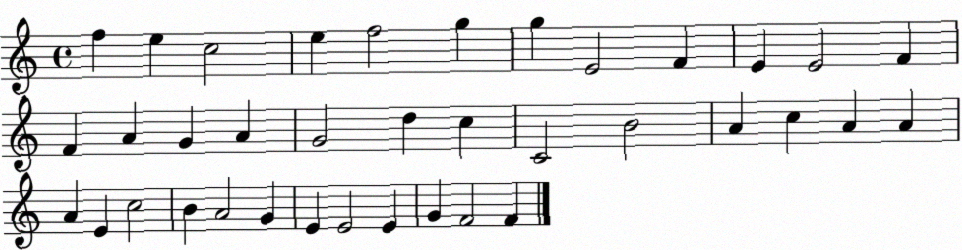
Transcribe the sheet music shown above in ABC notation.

X:1
T:
M:C
L:1/8
K:C
f2 e2 c4 | e2 f4 g2 | g2 E4 F2 | E2 E4 F2 |
F2 A2 G2 A2 | G4 d2 c2 | C4 B4 | A2 c2 A2 A2 |
A2 E2 c4 | B2 A4 G2 | E2 E4 E2 | G2 F4 F2 |]